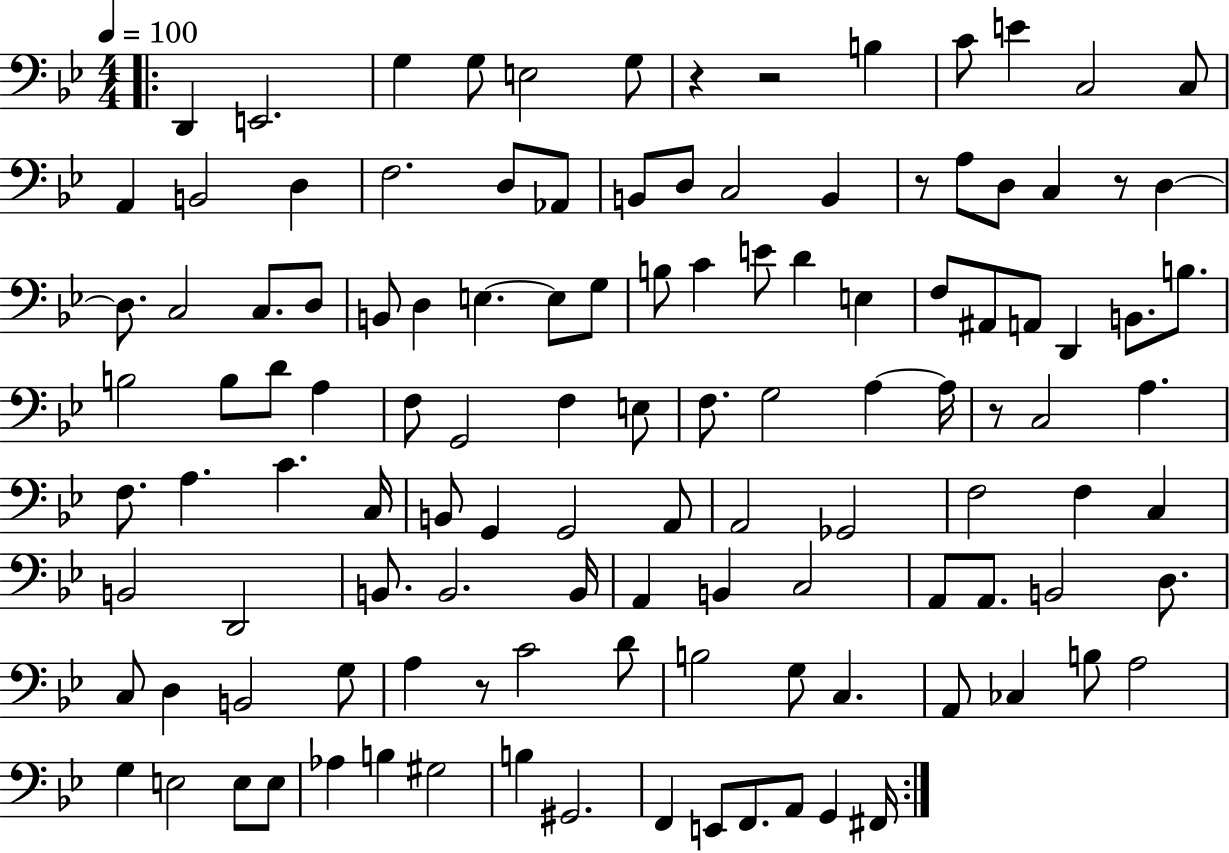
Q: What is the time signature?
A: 4/4